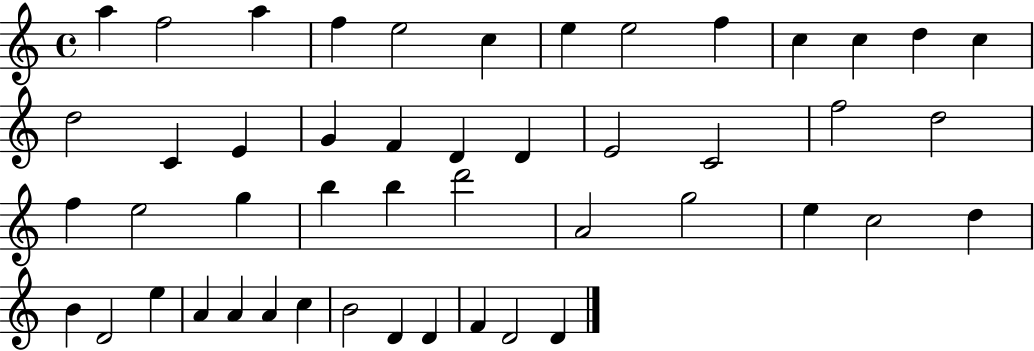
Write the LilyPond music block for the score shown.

{
  \clef treble
  \time 4/4
  \defaultTimeSignature
  \key c \major
  a''4 f''2 a''4 | f''4 e''2 c''4 | e''4 e''2 f''4 | c''4 c''4 d''4 c''4 | \break d''2 c'4 e'4 | g'4 f'4 d'4 d'4 | e'2 c'2 | f''2 d''2 | \break f''4 e''2 g''4 | b''4 b''4 d'''2 | a'2 g''2 | e''4 c''2 d''4 | \break b'4 d'2 e''4 | a'4 a'4 a'4 c''4 | b'2 d'4 d'4 | f'4 d'2 d'4 | \break \bar "|."
}